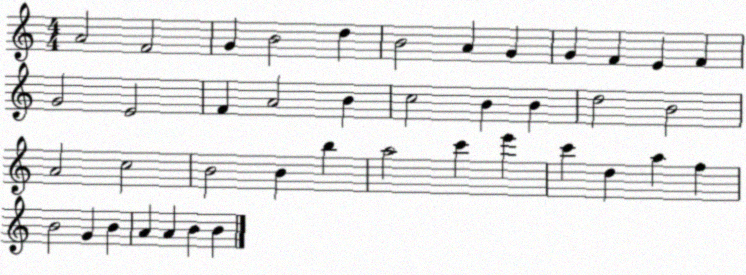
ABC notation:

X:1
T:
M:4/4
L:1/8
K:C
A4 F4 | G2 B4 d2 | B4 A2 G2 | G2 F2 E2 F2 |
G4 E4 | F2 A4 B2 | c4 B2 B2 | d4 B4 |
A4 c4 | B4 B2 b2 | a4 c'2 e'2 | c'2 d2 a2 f2 |
B4 G2 B2 | A2 A2 B2 B2 |]